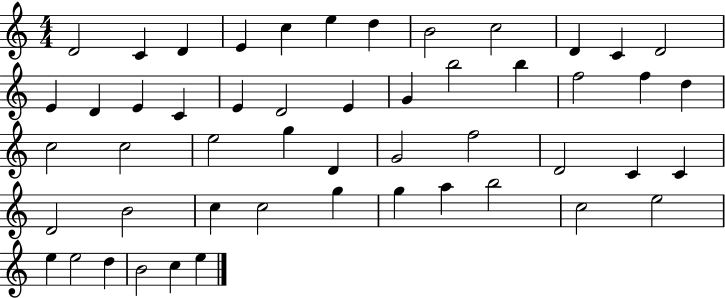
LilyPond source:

{
  \clef treble
  \numericTimeSignature
  \time 4/4
  \key c \major
  d'2 c'4 d'4 | e'4 c''4 e''4 d''4 | b'2 c''2 | d'4 c'4 d'2 | \break e'4 d'4 e'4 c'4 | e'4 d'2 e'4 | g'4 b''2 b''4 | f''2 f''4 d''4 | \break c''2 c''2 | e''2 g''4 d'4 | g'2 f''2 | d'2 c'4 c'4 | \break d'2 b'2 | c''4 c''2 g''4 | g''4 a''4 b''2 | c''2 e''2 | \break e''4 e''2 d''4 | b'2 c''4 e''4 | \bar "|."
}